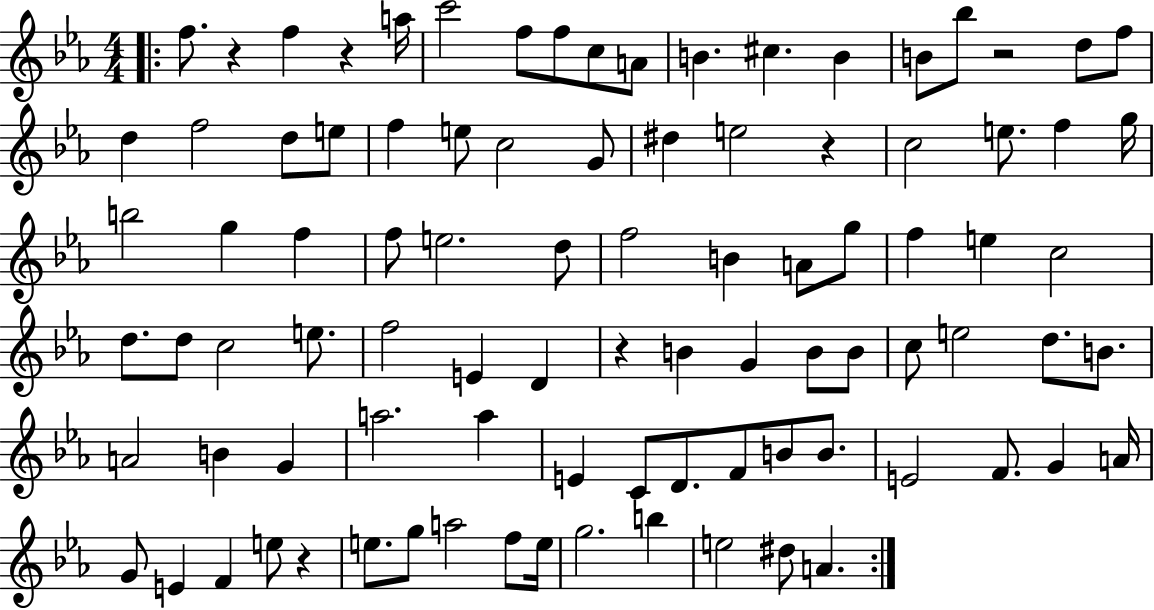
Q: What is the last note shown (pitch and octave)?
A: A4